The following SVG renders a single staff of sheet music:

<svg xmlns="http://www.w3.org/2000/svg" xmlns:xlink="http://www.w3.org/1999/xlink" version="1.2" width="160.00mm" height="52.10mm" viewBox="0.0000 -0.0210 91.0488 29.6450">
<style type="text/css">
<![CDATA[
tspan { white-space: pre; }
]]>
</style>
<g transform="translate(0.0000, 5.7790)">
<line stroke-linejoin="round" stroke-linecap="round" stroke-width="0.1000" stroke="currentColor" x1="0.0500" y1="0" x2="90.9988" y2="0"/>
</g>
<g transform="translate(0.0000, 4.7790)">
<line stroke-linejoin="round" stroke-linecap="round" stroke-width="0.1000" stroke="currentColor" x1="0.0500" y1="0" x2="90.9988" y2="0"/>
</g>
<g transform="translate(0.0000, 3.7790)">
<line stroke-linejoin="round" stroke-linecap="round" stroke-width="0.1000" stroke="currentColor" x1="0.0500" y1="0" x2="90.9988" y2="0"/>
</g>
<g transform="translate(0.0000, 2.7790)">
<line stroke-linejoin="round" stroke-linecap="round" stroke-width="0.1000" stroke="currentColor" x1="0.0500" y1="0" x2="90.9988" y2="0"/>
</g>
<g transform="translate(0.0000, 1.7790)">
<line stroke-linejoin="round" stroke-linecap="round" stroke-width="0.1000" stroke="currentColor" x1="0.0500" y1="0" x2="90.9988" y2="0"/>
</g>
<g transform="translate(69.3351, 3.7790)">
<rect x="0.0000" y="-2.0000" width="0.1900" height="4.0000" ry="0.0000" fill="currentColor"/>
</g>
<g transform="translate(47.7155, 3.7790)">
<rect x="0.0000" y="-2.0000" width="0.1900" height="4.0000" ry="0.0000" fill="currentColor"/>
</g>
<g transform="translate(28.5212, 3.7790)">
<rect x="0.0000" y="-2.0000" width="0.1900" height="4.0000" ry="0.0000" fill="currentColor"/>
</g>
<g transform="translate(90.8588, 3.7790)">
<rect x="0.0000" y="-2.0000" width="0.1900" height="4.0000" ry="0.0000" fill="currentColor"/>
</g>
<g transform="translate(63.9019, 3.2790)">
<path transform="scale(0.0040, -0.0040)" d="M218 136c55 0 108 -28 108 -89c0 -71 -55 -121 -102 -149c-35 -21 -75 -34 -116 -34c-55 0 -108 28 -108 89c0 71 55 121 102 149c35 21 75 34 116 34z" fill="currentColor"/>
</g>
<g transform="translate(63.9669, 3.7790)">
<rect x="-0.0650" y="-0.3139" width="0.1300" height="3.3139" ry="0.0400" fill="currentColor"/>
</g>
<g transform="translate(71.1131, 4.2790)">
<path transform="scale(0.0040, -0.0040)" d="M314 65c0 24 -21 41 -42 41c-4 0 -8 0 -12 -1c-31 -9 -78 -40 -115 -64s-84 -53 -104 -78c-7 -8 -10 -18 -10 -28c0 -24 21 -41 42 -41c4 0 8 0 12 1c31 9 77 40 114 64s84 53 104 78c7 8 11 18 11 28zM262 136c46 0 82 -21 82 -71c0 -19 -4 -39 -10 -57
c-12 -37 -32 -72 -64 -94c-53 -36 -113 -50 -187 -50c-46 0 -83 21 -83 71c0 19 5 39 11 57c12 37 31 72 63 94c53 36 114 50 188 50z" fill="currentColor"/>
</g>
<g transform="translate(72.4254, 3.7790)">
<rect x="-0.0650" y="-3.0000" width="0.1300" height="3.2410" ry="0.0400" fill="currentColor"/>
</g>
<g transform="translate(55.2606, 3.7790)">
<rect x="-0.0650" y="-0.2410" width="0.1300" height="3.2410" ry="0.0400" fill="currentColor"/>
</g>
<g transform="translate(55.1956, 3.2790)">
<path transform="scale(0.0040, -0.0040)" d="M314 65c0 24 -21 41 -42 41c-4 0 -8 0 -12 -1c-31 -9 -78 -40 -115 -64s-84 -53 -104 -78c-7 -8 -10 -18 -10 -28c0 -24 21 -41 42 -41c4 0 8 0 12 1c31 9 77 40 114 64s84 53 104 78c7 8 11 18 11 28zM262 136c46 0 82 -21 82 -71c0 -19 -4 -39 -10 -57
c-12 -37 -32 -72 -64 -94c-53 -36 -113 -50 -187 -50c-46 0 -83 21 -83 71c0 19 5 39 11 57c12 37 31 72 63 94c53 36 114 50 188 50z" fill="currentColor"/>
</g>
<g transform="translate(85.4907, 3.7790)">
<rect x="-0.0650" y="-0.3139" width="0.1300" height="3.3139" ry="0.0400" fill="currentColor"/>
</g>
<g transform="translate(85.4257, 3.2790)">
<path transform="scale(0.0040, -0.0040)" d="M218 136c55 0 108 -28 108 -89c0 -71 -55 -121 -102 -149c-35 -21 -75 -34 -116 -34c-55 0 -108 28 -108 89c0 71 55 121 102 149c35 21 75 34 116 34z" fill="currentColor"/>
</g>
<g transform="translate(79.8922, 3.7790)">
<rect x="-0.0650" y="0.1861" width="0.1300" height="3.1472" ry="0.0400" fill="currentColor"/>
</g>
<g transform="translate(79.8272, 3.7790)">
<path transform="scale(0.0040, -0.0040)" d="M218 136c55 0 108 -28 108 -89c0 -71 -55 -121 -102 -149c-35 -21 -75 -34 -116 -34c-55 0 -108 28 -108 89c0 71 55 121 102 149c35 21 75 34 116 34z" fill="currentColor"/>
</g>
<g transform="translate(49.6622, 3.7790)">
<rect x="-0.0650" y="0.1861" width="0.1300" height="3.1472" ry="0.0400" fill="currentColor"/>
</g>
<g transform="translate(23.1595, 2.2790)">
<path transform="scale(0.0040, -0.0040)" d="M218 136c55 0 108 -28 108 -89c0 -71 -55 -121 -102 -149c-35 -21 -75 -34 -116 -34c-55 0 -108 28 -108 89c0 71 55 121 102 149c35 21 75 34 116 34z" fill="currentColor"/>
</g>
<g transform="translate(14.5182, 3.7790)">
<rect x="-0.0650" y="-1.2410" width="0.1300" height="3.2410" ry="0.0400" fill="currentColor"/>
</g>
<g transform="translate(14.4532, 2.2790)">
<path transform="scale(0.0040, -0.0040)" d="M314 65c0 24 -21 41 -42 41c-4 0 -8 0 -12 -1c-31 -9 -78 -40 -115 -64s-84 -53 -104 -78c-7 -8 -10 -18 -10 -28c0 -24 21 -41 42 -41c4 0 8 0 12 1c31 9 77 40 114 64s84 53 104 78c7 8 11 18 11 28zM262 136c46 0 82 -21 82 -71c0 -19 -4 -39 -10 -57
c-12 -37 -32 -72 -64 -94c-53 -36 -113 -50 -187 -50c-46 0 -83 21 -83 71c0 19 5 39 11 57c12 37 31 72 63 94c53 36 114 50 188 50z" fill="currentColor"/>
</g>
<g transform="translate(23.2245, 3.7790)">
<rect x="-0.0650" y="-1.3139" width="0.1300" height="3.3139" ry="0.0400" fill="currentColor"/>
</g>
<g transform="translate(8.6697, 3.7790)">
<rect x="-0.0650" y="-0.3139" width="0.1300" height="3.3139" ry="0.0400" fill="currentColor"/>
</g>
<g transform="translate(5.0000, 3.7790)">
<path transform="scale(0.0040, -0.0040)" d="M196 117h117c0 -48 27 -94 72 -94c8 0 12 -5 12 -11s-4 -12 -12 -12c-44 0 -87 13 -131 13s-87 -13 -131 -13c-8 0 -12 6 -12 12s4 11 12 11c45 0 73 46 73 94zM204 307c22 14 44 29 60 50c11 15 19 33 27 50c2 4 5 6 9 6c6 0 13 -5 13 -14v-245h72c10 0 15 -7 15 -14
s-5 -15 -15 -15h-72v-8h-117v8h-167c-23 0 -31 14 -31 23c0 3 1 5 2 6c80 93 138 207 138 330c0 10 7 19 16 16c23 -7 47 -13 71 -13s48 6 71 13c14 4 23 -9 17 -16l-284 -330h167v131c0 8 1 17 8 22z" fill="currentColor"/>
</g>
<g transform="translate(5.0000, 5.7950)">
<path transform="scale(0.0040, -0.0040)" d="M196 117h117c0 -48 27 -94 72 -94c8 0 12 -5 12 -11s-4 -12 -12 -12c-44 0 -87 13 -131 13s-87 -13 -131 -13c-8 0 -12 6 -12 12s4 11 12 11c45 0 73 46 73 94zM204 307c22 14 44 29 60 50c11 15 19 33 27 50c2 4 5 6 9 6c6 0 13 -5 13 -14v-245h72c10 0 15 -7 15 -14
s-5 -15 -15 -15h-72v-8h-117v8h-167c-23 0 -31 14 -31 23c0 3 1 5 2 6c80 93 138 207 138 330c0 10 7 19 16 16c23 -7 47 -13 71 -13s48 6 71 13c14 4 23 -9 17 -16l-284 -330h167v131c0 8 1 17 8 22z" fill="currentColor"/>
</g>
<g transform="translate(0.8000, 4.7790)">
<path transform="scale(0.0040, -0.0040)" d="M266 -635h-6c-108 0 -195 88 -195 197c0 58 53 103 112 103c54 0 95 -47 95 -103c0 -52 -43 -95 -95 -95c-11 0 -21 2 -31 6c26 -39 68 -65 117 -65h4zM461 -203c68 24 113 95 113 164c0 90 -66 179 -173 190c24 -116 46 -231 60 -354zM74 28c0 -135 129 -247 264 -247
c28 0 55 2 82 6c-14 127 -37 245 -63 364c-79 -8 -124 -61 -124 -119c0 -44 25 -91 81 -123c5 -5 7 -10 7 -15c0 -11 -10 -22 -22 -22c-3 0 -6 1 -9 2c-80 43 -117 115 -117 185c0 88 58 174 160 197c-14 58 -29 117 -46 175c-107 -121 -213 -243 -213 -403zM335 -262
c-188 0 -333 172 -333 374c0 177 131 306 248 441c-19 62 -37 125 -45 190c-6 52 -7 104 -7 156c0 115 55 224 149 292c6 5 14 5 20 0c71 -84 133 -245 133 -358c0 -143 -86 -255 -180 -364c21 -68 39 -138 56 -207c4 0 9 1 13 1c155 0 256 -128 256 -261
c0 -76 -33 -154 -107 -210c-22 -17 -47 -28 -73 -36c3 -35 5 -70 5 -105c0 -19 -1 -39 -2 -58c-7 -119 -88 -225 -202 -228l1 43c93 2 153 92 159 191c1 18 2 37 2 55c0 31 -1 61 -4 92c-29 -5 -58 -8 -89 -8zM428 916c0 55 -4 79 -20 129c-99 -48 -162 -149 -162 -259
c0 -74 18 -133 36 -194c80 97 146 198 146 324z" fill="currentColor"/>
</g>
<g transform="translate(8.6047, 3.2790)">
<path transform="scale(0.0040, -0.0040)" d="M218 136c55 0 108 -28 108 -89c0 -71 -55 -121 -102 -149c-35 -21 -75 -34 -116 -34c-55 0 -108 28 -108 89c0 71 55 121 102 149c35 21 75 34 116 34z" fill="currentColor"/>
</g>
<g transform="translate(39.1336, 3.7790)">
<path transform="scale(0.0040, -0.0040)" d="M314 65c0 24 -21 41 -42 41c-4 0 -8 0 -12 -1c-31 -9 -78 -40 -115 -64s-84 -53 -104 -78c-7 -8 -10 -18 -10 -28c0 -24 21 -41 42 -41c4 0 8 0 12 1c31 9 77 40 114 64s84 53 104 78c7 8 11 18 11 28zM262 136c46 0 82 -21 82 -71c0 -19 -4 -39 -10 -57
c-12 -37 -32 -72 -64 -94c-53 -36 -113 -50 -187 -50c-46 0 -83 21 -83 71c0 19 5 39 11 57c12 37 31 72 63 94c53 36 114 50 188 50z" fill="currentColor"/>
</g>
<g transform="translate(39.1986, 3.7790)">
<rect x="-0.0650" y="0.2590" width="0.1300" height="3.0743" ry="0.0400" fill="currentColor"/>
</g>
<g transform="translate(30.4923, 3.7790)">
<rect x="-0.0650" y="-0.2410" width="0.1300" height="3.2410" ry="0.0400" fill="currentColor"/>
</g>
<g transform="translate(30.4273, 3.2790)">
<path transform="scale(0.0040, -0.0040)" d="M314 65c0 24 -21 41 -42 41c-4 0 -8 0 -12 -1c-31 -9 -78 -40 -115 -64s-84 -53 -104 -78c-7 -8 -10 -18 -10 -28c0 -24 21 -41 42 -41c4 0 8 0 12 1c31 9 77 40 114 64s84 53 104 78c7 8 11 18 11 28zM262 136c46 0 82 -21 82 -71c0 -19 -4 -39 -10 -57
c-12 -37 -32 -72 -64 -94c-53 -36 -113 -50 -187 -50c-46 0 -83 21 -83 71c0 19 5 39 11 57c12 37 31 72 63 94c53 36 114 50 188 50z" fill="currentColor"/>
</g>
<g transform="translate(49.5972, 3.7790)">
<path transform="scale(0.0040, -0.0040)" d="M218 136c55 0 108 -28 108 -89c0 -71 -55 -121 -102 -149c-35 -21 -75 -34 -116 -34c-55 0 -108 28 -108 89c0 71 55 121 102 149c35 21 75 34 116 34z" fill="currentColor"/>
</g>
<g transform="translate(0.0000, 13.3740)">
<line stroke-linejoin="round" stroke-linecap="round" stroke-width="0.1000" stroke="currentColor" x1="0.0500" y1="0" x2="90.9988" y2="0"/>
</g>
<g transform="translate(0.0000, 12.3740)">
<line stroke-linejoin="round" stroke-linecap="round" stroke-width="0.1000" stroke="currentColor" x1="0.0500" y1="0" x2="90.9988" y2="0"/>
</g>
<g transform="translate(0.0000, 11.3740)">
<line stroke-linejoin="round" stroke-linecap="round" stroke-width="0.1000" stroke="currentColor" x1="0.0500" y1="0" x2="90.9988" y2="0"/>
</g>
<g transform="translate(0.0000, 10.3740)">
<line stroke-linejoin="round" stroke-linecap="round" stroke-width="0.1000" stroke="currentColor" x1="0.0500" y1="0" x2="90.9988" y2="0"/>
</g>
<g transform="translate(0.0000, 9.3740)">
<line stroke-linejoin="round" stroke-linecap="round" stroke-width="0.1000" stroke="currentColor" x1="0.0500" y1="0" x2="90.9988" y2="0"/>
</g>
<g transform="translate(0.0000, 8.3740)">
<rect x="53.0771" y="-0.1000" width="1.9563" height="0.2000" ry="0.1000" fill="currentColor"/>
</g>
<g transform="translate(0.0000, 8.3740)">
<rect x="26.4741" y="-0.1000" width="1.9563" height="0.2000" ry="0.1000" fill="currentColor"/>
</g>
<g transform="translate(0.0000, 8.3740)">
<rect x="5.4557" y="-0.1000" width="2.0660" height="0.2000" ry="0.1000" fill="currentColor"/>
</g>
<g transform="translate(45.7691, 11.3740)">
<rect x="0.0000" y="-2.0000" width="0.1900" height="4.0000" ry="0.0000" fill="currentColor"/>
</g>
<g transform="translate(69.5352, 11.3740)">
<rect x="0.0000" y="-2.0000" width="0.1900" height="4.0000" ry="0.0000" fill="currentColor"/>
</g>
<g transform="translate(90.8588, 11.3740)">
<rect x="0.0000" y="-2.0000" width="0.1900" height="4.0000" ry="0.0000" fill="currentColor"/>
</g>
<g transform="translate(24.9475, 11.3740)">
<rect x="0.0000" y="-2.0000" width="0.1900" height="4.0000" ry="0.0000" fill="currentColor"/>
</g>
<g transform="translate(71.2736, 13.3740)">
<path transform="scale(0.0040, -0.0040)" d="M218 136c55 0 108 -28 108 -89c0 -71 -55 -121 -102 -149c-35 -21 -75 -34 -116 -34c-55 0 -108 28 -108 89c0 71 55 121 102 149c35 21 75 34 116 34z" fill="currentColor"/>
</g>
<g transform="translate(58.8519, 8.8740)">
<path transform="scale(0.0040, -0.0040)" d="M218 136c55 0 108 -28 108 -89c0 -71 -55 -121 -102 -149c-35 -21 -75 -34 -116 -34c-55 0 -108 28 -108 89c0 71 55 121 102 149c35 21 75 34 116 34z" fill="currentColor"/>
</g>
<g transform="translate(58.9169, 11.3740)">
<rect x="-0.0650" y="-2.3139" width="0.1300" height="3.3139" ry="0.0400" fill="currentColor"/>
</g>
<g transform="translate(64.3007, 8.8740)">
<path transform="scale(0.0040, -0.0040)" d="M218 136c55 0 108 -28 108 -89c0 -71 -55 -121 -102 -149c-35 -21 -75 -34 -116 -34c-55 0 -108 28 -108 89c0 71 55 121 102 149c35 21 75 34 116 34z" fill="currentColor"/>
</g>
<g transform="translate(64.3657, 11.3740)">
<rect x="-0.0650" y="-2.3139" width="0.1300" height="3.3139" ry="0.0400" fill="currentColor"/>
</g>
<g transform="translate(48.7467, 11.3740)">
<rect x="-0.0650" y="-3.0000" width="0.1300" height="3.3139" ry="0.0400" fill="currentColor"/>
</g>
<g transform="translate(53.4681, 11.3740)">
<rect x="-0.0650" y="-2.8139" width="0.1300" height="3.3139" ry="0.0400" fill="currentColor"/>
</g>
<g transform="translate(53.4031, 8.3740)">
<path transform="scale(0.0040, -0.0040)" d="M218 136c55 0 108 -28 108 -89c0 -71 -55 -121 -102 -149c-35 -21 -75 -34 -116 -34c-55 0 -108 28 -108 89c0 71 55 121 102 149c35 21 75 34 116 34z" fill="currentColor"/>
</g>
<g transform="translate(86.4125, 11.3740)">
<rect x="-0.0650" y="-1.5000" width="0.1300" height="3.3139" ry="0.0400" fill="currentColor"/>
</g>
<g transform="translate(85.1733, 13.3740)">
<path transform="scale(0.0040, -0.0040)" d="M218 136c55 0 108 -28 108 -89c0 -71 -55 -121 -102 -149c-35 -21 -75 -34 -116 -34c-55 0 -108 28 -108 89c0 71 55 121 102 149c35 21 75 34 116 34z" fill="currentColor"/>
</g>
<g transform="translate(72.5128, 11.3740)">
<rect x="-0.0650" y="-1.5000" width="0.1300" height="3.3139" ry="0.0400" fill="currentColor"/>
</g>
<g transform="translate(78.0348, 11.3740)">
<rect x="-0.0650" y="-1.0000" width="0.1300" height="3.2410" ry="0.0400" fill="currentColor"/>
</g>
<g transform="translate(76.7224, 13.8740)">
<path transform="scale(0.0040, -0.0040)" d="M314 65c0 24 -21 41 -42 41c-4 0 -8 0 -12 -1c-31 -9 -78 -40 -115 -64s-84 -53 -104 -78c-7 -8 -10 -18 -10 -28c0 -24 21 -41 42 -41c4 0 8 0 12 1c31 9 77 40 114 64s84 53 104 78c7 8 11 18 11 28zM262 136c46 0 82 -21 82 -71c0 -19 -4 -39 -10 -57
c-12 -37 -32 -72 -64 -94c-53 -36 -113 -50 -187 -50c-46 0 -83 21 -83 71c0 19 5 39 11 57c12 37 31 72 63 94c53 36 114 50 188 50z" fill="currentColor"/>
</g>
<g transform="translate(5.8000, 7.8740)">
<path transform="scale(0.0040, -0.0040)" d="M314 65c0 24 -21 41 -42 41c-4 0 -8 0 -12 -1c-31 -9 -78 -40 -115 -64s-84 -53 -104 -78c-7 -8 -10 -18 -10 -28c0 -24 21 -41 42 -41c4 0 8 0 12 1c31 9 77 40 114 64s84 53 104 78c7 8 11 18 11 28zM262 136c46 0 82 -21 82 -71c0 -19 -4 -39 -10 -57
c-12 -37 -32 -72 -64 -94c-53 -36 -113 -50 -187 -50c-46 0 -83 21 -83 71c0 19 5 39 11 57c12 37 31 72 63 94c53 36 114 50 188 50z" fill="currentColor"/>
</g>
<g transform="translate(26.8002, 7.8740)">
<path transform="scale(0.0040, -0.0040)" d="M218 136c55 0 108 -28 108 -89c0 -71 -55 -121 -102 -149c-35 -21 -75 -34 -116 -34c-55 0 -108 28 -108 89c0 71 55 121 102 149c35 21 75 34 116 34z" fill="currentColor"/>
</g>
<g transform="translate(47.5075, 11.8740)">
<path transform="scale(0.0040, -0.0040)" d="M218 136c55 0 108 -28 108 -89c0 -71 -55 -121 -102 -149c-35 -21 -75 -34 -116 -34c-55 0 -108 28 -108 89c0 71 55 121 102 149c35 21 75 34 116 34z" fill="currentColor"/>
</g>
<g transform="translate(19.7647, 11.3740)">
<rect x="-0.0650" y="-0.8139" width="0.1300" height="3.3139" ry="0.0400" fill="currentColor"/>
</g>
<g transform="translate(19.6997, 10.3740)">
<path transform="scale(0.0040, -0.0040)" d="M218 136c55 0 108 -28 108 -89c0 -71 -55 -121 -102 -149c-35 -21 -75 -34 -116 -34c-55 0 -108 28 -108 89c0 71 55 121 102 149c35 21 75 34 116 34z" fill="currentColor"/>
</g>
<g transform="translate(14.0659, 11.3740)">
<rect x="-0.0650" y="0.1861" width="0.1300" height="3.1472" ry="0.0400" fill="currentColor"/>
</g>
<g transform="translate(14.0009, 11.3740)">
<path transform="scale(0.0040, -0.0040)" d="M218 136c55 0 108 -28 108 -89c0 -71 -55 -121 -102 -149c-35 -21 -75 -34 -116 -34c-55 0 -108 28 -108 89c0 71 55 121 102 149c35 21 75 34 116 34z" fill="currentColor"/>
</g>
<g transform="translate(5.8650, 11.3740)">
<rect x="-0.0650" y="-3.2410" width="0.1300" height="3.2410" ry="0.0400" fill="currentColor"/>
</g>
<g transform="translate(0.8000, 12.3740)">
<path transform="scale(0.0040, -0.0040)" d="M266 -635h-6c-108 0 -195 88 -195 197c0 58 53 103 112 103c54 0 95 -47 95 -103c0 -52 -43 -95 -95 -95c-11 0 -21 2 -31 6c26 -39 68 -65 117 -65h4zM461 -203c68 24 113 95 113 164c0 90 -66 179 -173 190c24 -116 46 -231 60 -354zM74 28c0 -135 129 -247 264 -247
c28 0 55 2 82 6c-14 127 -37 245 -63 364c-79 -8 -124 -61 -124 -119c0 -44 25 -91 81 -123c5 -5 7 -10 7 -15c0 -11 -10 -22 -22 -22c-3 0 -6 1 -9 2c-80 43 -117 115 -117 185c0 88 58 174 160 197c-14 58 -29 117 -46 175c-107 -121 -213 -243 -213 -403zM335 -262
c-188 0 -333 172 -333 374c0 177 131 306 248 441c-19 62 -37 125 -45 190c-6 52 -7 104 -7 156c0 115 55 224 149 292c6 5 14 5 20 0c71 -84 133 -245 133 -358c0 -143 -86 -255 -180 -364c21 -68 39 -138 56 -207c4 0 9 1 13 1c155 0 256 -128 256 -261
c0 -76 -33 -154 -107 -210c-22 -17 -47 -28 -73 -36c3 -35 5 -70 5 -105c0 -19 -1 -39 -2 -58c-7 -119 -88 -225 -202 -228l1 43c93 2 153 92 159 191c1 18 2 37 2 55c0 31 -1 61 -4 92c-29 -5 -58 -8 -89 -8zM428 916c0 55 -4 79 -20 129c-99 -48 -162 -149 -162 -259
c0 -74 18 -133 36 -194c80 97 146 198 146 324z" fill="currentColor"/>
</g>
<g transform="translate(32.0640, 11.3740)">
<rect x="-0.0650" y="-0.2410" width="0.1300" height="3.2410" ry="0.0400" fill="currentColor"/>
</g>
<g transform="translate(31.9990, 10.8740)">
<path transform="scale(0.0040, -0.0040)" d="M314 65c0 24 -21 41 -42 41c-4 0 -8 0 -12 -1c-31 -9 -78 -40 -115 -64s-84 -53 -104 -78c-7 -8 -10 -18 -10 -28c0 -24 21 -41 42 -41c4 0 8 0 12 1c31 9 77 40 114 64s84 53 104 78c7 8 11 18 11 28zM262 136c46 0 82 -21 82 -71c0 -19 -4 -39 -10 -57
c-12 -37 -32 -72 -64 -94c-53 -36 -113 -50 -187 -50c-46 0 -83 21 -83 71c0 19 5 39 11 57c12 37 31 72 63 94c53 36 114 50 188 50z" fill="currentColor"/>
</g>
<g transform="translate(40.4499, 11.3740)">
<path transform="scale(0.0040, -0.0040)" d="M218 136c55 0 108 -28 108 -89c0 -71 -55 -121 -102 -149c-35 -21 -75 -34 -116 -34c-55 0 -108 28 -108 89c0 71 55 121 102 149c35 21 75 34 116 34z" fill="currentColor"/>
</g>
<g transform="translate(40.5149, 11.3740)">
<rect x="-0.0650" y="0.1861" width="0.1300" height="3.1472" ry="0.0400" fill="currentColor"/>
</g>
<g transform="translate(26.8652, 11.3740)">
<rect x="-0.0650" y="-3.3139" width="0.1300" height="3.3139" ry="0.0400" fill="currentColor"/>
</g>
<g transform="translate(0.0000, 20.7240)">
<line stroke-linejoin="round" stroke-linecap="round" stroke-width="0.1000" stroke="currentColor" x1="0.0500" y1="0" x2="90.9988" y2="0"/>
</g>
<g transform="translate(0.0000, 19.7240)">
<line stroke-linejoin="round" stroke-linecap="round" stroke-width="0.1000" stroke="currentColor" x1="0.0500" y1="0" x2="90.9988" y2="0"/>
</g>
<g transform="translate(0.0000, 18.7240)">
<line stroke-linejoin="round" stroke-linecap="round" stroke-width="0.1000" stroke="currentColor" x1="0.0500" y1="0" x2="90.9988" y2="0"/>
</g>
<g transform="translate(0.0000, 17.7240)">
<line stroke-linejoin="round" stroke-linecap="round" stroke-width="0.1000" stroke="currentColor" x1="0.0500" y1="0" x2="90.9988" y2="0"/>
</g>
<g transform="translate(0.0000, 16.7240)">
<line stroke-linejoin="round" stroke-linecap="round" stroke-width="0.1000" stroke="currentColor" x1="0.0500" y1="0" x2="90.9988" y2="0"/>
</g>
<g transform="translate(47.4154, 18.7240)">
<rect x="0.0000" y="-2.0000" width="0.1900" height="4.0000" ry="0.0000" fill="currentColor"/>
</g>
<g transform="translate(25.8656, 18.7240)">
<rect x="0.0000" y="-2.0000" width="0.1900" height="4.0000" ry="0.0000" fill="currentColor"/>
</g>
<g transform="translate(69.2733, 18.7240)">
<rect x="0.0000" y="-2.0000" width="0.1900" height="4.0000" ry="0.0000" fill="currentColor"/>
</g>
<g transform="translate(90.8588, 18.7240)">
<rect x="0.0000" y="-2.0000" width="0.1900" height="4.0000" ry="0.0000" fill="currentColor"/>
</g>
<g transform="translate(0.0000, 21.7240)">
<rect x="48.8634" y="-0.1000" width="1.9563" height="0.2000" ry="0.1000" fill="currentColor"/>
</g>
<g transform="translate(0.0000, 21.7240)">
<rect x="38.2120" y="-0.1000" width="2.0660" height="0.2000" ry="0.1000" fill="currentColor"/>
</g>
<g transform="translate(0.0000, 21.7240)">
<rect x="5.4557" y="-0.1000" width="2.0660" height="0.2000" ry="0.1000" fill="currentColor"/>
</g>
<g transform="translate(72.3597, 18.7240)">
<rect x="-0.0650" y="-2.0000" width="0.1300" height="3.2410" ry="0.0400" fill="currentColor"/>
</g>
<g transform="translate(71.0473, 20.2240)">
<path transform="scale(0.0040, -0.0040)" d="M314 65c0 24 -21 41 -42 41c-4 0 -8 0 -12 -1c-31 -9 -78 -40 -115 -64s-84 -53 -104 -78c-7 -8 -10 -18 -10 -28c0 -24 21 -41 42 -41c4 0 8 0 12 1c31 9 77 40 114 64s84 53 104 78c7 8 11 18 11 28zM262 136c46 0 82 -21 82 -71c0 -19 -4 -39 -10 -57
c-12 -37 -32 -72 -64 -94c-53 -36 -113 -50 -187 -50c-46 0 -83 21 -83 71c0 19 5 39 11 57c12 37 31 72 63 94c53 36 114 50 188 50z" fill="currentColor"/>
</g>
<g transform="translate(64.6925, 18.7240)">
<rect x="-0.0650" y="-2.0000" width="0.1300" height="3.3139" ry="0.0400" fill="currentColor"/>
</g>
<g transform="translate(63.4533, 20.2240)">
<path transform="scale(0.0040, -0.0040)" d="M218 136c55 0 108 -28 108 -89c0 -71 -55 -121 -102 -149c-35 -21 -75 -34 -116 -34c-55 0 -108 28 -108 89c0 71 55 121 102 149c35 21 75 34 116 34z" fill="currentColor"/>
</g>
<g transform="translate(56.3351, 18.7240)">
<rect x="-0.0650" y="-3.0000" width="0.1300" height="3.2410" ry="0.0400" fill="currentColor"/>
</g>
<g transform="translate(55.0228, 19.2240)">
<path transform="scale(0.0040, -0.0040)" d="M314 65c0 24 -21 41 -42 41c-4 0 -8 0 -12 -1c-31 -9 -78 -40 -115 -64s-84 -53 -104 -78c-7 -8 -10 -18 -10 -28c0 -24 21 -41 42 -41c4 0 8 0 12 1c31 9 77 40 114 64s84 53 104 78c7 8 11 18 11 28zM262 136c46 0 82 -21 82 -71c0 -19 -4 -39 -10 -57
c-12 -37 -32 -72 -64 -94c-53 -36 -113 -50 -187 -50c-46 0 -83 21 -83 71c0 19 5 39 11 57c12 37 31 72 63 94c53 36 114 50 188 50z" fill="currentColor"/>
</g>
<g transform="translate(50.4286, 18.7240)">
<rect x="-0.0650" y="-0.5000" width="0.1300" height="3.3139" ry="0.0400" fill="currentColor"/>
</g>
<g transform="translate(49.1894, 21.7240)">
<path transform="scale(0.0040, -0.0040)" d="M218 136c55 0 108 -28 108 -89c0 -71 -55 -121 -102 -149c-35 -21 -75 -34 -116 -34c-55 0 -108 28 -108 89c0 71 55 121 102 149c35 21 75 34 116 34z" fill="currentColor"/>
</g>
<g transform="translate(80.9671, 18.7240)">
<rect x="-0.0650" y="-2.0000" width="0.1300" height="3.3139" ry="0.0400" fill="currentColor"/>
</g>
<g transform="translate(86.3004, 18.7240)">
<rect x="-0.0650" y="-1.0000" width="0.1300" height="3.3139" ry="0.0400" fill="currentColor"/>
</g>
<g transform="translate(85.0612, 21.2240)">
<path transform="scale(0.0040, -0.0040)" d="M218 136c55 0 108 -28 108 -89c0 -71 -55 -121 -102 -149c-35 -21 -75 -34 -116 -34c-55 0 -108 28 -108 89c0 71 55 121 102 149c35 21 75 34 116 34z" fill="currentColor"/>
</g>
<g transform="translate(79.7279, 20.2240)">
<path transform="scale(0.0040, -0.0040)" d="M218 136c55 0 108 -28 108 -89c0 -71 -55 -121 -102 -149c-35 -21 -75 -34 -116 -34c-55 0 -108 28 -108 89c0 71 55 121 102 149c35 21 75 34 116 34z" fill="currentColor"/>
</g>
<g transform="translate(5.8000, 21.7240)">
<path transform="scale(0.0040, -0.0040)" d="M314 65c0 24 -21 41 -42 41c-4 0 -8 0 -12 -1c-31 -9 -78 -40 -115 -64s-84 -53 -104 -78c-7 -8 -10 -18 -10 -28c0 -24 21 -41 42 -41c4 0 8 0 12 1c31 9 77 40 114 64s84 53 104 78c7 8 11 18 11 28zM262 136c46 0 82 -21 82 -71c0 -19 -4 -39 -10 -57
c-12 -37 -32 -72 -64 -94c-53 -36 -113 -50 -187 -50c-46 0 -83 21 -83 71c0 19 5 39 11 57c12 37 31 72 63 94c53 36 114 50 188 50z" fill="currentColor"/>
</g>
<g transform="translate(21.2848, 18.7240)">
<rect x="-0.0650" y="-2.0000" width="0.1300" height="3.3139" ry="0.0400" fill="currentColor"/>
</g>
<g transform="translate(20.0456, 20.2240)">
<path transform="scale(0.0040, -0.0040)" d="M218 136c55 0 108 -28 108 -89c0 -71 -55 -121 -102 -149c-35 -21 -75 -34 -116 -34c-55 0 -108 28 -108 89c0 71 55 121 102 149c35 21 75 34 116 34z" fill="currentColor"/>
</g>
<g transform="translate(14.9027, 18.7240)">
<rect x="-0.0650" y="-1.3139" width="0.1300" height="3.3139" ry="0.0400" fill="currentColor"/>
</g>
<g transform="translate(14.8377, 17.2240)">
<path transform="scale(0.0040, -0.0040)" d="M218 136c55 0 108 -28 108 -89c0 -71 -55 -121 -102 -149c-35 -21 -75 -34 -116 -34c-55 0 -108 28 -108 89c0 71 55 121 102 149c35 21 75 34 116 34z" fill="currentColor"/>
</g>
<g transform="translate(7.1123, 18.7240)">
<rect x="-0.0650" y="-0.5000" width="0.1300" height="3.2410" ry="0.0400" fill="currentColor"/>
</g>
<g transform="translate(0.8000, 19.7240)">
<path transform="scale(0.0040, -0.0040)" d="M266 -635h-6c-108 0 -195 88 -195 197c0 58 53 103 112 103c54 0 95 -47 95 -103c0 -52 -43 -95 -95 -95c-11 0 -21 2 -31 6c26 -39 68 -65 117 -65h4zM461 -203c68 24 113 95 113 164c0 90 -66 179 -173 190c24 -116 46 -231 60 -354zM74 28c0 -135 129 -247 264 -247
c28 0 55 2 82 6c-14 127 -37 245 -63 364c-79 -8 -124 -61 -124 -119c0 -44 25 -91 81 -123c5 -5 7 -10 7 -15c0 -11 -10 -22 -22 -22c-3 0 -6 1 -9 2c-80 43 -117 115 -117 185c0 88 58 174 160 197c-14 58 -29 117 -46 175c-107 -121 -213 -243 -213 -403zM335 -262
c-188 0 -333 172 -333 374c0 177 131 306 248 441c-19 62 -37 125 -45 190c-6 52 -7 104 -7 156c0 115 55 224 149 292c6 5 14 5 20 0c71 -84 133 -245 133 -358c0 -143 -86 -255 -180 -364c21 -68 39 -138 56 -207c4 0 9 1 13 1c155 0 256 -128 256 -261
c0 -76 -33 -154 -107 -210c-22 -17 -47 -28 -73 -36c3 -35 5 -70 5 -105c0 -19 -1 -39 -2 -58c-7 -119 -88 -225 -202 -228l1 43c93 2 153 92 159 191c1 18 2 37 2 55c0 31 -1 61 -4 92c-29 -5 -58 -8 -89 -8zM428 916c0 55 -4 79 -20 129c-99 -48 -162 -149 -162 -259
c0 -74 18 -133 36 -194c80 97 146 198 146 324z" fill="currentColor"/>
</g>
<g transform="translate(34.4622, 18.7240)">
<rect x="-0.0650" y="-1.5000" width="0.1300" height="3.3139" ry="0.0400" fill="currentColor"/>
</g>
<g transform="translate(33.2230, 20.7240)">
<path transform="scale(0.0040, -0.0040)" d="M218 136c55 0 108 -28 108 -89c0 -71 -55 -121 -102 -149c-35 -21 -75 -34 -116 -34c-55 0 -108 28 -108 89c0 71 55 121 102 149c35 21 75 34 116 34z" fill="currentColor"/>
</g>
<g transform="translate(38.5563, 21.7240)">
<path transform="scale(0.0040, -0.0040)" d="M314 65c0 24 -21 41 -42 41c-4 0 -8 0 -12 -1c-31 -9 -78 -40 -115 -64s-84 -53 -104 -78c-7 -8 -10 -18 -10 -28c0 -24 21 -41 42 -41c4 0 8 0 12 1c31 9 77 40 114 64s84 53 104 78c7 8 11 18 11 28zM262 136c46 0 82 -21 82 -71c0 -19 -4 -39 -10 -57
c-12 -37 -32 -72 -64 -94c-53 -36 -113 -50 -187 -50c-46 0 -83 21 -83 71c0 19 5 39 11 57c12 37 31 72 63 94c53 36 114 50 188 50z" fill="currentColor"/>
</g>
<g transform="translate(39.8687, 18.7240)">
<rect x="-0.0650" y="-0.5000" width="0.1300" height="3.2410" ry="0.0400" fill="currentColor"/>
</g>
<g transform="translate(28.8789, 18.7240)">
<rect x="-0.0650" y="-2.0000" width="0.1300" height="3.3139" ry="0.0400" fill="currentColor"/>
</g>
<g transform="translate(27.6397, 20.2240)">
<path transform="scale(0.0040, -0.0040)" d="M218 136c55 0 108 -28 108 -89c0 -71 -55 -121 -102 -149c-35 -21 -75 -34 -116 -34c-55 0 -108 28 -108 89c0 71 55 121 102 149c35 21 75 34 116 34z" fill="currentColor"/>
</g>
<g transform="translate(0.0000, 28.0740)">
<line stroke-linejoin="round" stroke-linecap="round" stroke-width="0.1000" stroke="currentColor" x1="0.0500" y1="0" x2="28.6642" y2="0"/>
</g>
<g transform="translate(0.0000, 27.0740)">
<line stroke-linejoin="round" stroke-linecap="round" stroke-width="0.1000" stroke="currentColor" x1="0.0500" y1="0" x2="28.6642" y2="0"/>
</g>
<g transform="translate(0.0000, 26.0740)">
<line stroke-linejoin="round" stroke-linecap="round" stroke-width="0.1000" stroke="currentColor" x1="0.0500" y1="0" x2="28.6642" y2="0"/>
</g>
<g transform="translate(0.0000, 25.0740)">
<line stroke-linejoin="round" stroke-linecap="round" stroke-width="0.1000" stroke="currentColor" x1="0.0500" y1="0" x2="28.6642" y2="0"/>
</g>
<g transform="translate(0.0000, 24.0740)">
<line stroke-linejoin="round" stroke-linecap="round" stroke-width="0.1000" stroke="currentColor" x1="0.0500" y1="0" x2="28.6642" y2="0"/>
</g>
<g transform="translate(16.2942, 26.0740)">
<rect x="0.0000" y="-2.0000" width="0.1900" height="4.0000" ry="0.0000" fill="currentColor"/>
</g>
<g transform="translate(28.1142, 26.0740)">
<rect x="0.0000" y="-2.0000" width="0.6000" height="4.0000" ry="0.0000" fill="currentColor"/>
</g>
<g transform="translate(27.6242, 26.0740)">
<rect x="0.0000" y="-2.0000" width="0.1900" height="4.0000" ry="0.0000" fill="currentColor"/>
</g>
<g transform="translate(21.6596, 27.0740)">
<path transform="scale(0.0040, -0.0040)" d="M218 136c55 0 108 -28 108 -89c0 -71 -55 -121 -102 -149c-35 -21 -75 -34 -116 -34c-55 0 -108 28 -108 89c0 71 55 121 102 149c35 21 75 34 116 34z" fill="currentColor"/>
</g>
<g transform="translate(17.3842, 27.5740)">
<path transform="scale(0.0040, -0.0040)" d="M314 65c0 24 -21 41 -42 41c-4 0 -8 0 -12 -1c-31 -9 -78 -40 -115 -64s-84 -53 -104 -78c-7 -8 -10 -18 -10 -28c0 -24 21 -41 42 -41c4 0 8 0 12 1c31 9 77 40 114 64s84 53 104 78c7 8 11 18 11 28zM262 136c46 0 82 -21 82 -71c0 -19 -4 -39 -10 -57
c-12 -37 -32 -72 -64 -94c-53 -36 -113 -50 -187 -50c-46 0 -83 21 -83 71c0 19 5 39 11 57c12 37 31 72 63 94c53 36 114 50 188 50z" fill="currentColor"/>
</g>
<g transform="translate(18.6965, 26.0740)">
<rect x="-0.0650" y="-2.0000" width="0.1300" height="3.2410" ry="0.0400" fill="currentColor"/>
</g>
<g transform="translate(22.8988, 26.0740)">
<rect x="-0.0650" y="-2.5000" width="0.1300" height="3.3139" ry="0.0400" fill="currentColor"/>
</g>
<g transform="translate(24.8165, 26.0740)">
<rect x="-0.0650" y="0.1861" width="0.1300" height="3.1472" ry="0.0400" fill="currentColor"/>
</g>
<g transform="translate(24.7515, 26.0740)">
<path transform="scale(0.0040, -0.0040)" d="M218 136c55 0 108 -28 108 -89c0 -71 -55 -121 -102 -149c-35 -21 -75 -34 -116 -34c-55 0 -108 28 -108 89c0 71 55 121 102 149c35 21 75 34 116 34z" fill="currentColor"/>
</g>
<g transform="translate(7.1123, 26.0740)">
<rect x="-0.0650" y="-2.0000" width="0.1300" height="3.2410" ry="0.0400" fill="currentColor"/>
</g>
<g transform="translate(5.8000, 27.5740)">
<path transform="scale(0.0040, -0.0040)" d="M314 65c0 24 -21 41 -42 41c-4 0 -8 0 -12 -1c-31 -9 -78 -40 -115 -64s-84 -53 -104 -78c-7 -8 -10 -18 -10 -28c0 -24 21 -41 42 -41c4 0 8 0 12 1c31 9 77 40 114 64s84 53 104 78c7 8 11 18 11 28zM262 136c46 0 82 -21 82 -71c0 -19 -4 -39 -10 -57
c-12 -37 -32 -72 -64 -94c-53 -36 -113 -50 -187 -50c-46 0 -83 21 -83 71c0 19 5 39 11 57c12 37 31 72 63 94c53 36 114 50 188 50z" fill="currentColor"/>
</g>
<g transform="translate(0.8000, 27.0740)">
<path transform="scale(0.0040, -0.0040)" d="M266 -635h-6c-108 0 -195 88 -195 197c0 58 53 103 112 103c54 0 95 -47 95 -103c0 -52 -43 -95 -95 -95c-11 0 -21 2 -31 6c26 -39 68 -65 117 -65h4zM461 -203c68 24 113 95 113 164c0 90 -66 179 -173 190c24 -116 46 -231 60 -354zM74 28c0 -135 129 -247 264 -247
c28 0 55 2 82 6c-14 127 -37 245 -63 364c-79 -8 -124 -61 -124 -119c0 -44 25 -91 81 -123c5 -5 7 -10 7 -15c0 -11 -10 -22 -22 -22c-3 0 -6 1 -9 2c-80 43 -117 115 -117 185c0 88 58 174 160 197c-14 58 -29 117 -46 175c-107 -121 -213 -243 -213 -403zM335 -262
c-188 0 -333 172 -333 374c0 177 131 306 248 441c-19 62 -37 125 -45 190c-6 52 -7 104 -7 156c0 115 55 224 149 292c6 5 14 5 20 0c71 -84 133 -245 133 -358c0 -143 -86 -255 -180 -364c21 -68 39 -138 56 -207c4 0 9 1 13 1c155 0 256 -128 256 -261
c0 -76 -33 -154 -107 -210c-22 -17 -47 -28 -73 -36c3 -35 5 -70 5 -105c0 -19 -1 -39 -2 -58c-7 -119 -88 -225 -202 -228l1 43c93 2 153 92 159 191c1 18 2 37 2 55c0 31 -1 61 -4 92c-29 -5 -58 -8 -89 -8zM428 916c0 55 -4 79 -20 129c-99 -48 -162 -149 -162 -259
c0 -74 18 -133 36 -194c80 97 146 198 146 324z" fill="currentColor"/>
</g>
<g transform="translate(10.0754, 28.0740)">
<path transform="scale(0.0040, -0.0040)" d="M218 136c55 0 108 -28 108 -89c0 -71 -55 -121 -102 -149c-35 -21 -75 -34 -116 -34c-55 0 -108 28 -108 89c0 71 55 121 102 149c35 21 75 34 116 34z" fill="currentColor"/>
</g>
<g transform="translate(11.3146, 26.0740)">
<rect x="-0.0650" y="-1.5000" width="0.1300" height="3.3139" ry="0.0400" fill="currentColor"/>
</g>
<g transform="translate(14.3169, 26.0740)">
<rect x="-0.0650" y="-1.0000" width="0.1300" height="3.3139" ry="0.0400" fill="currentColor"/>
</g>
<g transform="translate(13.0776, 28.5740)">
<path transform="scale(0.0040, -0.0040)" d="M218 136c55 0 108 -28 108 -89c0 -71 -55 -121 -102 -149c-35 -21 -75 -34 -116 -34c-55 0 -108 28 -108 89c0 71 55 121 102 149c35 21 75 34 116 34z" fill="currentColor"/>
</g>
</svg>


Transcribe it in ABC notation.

X:1
T:
M:4/4
L:1/8
K:C
c2 e4 e2 | c4 B4 | B2 c4 c2 | A4 B2 c2 |
b4 B2 d2 | b2 c4 B2 | A2 a2 g2 g2 | E2 D4 E2 |
C4 e2 F2 | F2 E2 C4 | C2 A4 F2 | F4 F2 D2 |
F4 E2 D2 | F4 G2 B2 |]